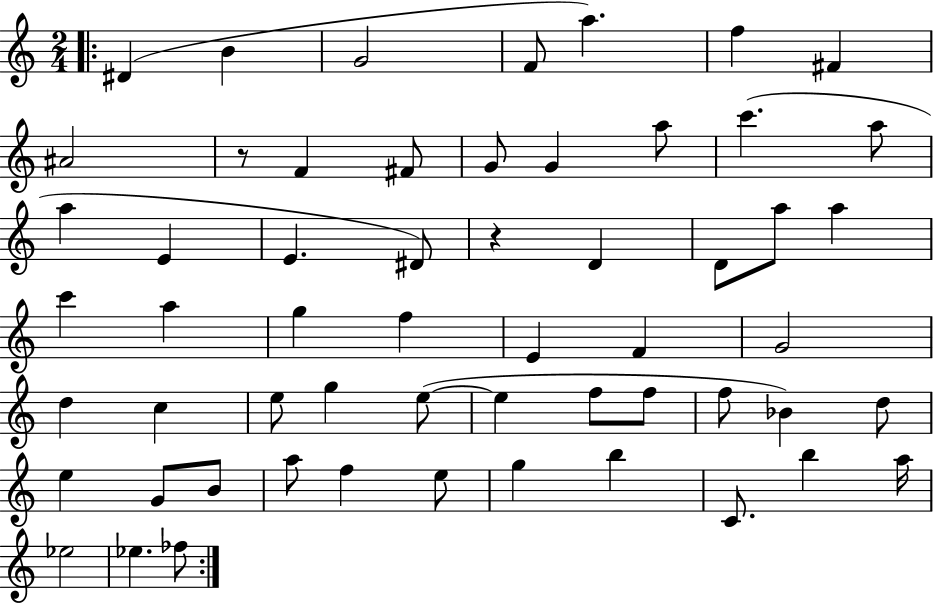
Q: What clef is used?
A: treble